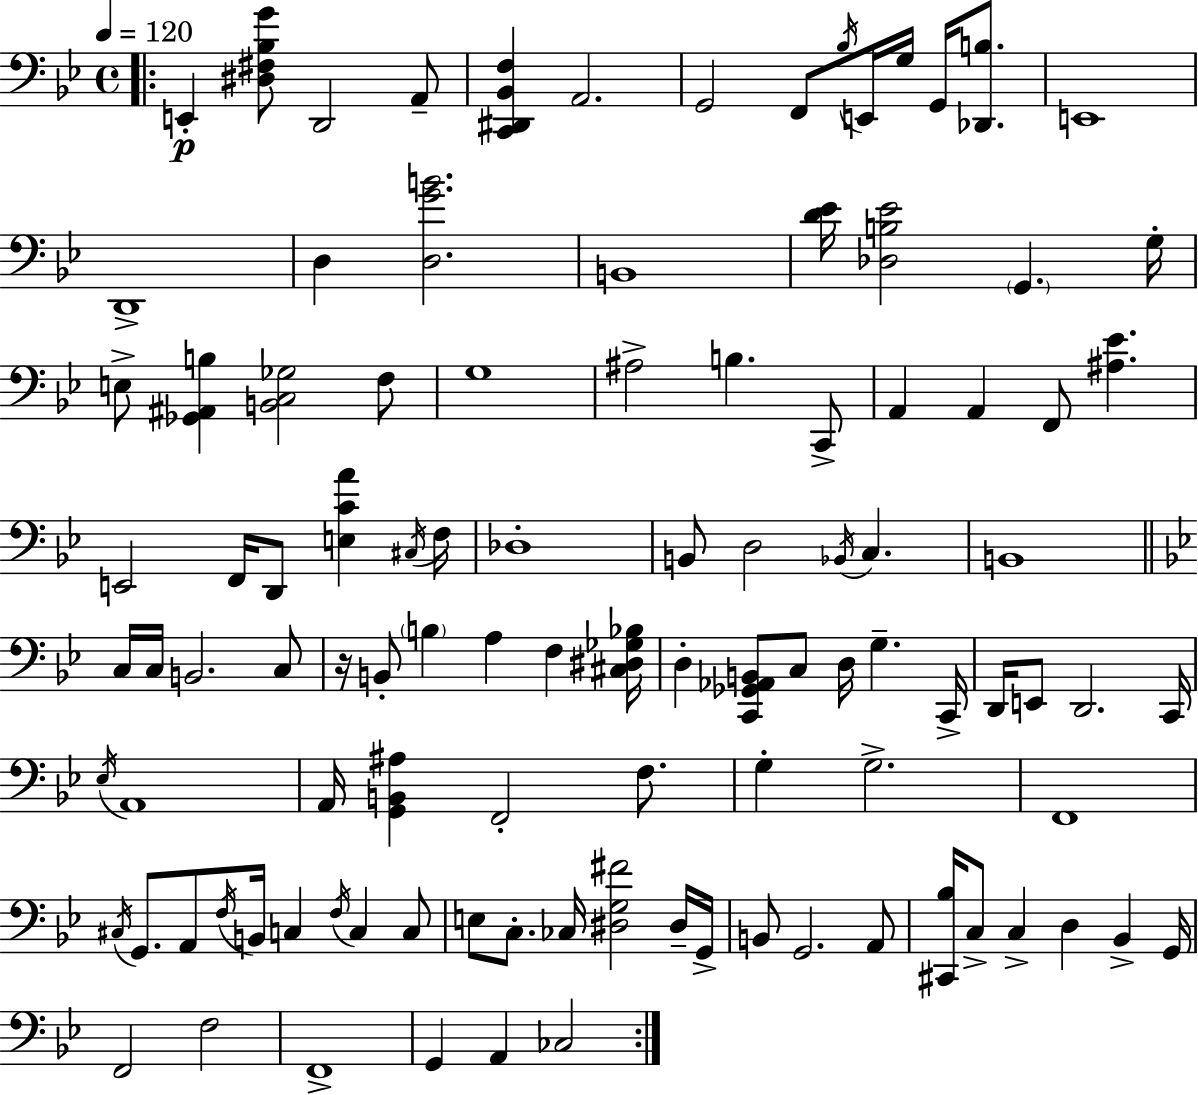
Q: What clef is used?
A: bass